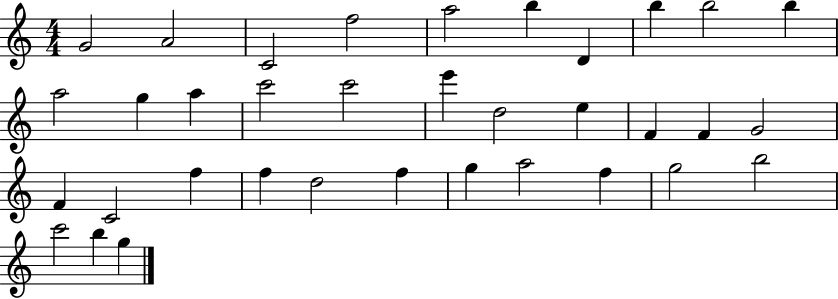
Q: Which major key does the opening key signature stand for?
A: C major